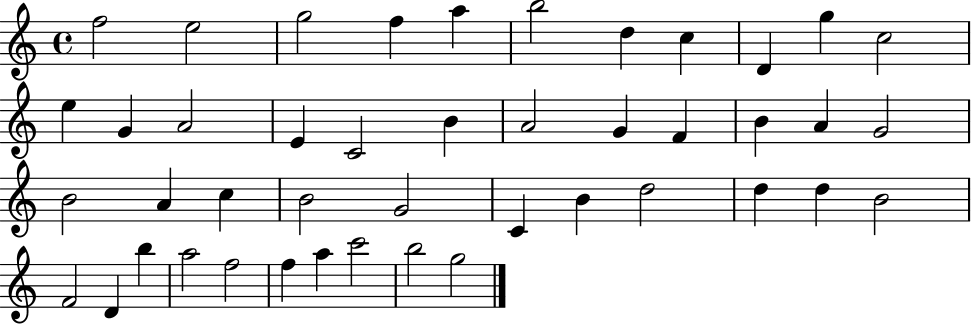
{
  \clef treble
  \time 4/4
  \defaultTimeSignature
  \key c \major
  f''2 e''2 | g''2 f''4 a''4 | b''2 d''4 c''4 | d'4 g''4 c''2 | \break e''4 g'4 a'2 | e'4 c'2 b'4 | a'2 g'4 f'4 | b'4 a'4 g'2 | \break b'2 a'4 c''4 | b'2 g'2 | c'4 b'4 d''2 | d''4 d''4 b'2 | \break f'2 d'4 b''4 | a''2 f''2 | f''4 a''4 c'''2 | b''2 g''2 | \break \bar "|."
}